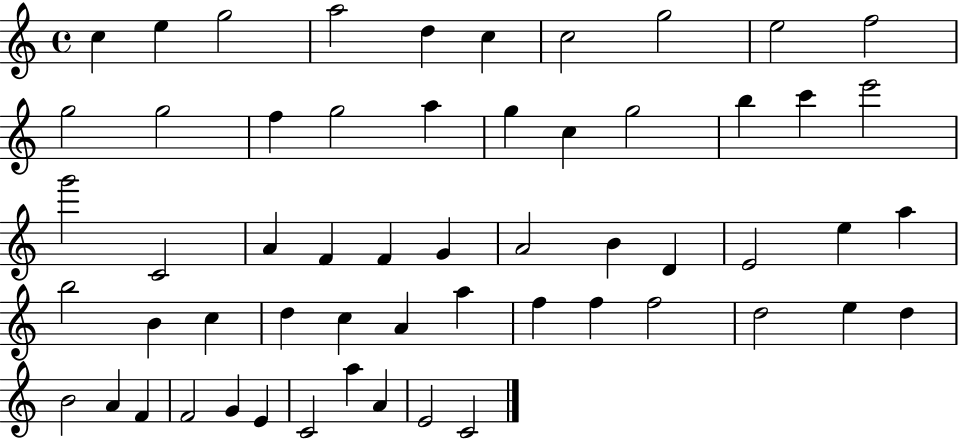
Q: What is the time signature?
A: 4/4